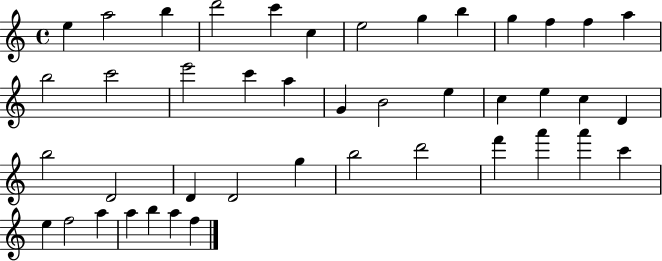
X:1
T:
M:C
L:1/8
K:C
e2 a4 b2 | d'4 c'2 c2 | e4 g2 b2 | g2 f2 f2 a2 |
b4 c'4 | e'4 c'2 a2 | G2 B4 e2 | c2 e2 c2 D2 |
b4 D4 | D2 D4 g2 | b4 d'4 | f'2 a'2 a'2 c'2 |
e2 f4 a2 | a2 b2 a2 f2 |]